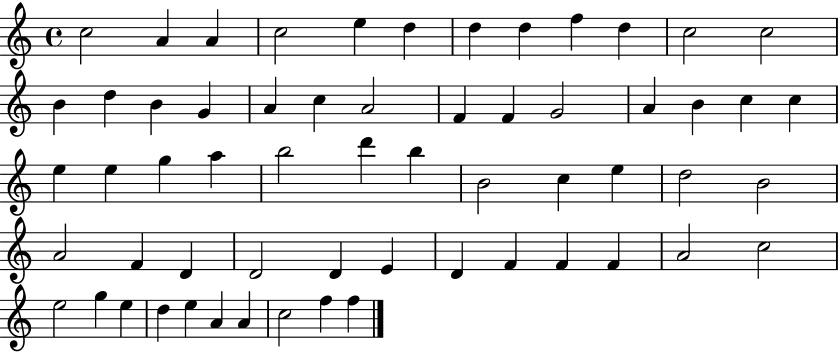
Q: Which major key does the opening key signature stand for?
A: C major